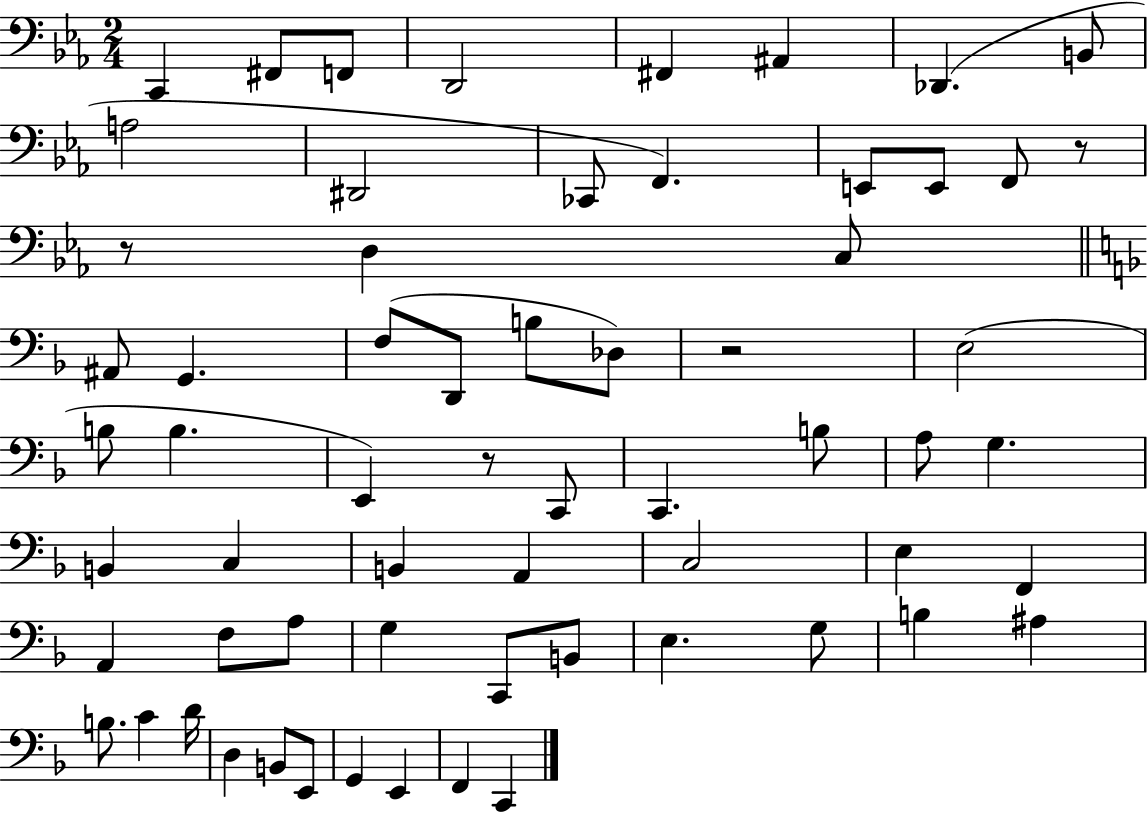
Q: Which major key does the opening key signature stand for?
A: Eb major